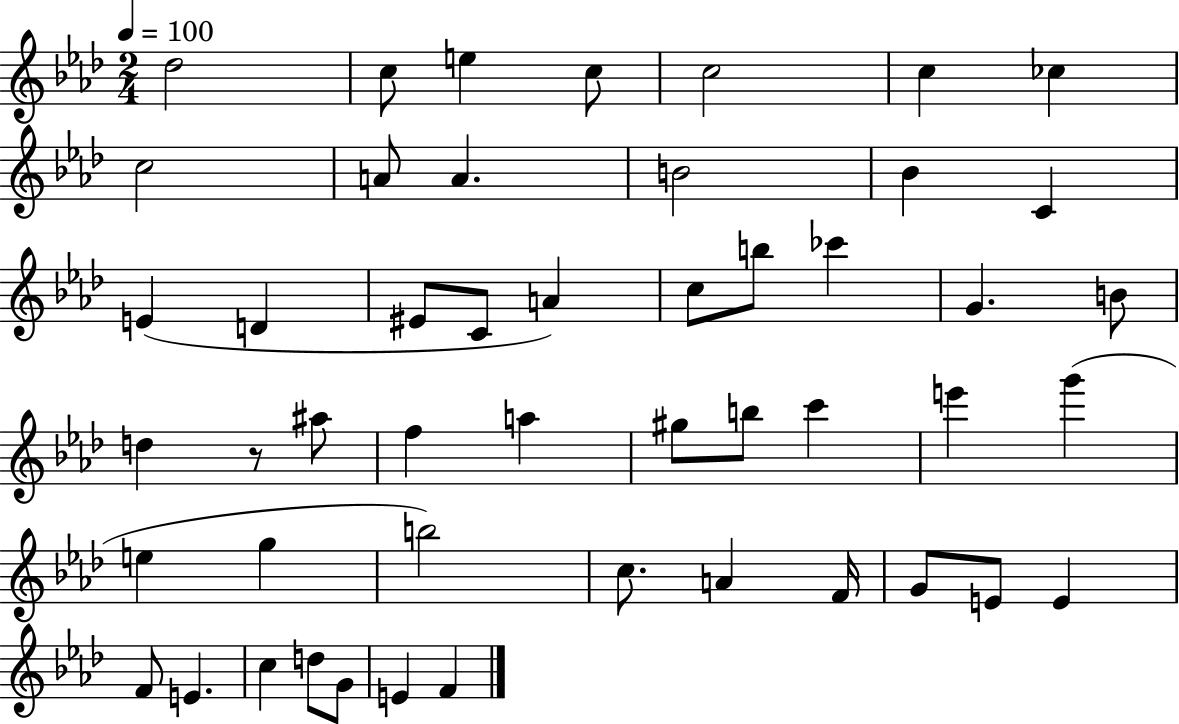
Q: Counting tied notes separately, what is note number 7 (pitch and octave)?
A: Cb5